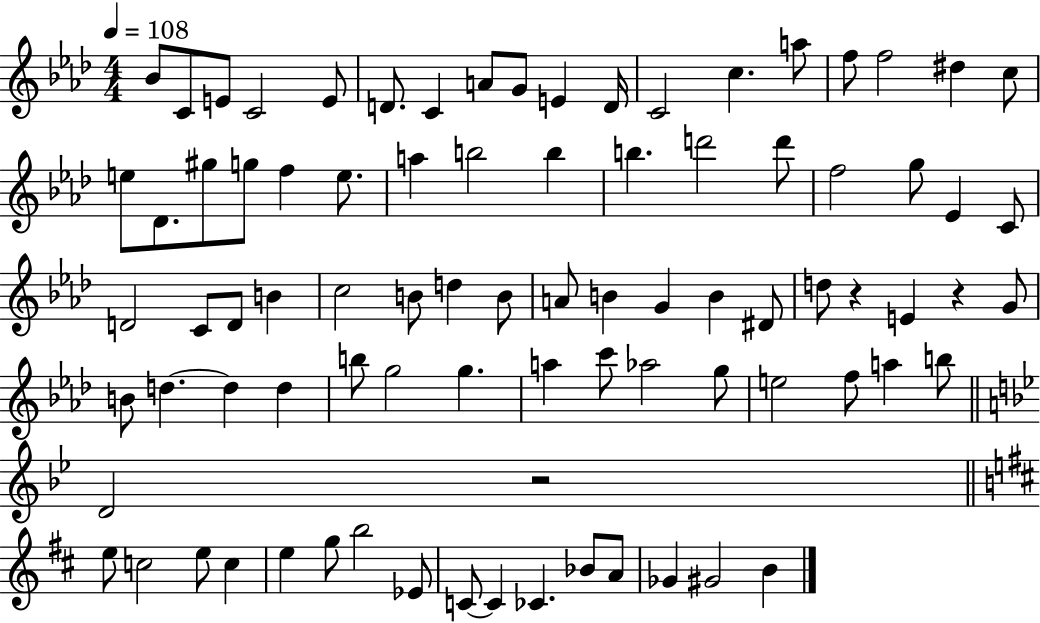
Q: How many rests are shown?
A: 3